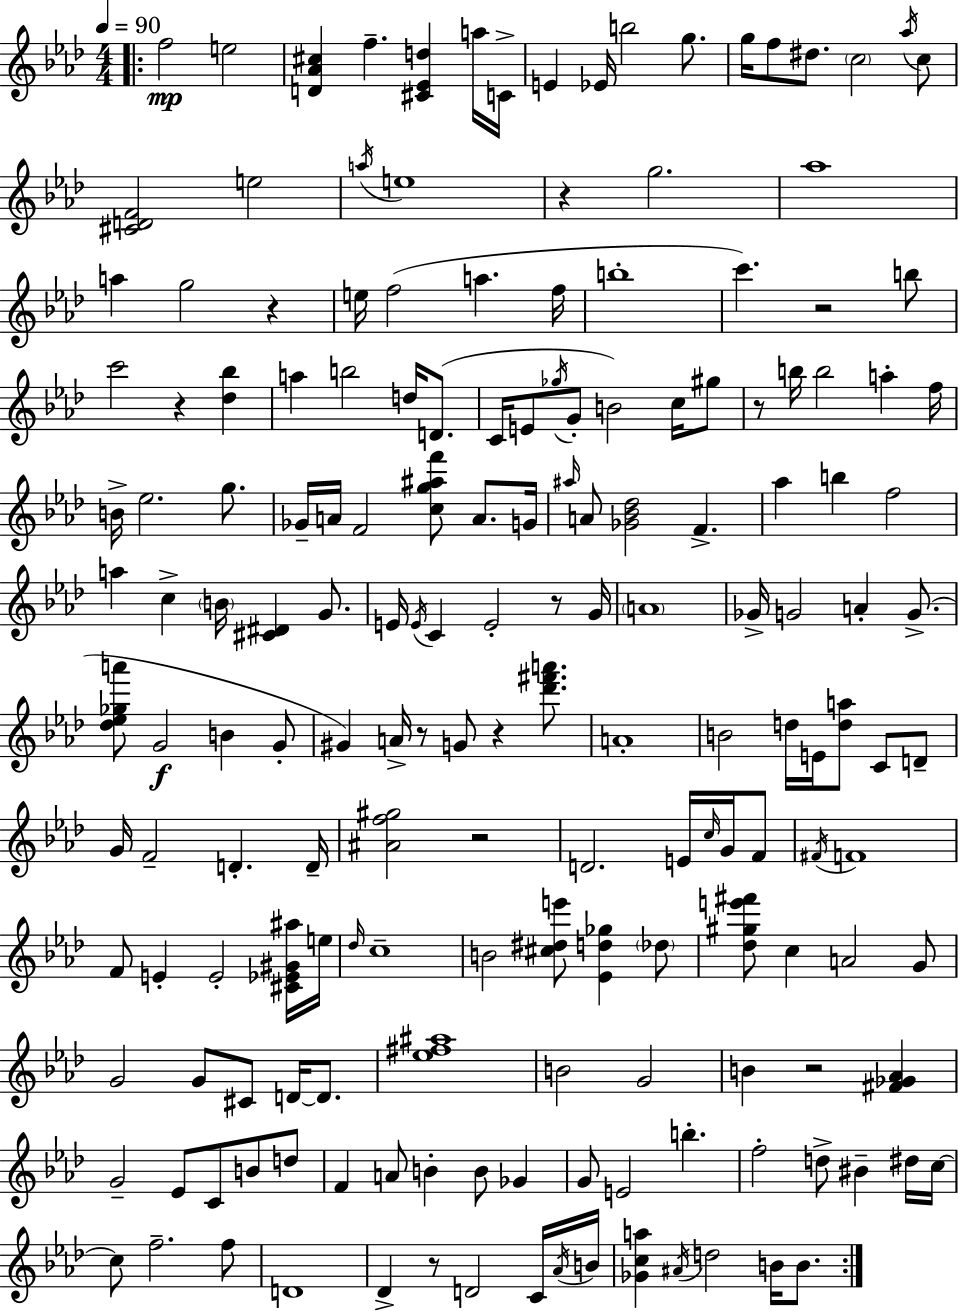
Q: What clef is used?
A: treble